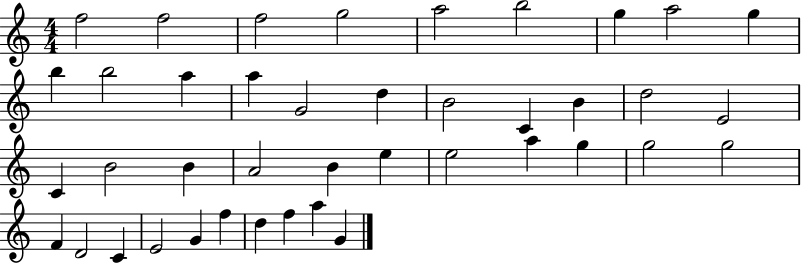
X:1
T:
M:4/4
L:1/8
K:C
f4 f4 | f4 g4 | a4 b4 | g2 a4 g2 |
b2 b4 a2 | a2 G4 d2 | B4 C2 B2 | d4 E4 |
C2 B4 B2 | A4 B2 e2 | e4 a2 g2 | g4 g4 |
F2 D4 C2 | E4 G2 f2 | d2 f2 a2 G2 |]